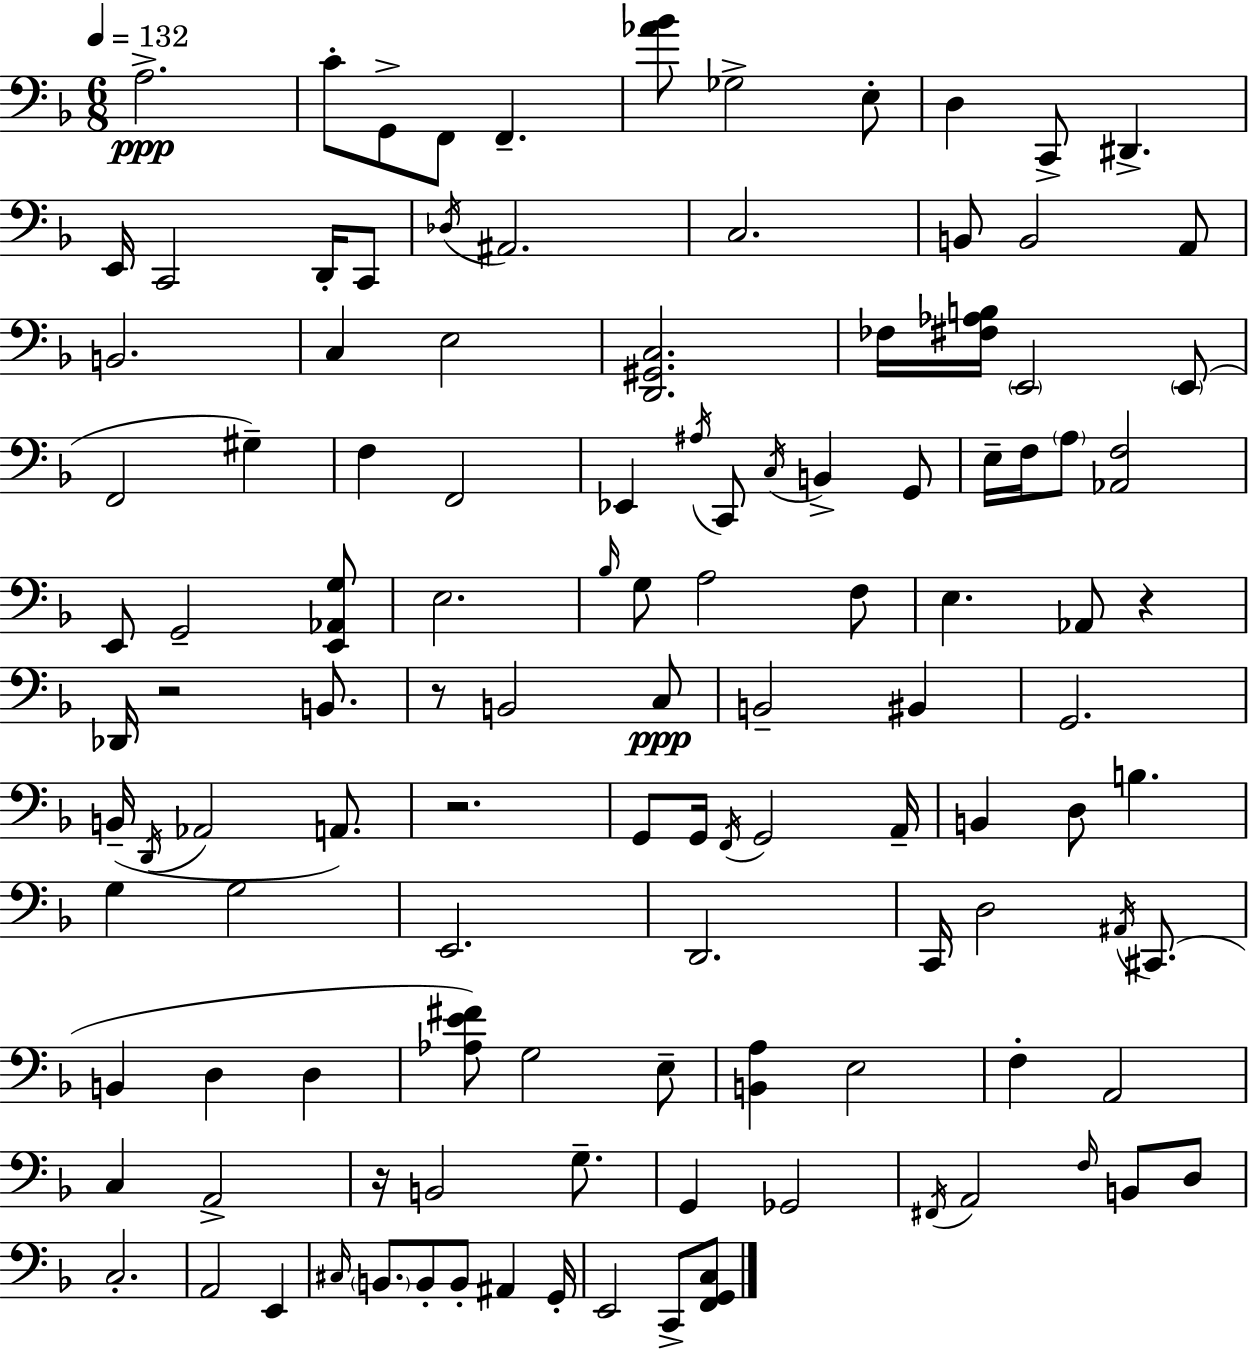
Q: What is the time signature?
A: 6/8